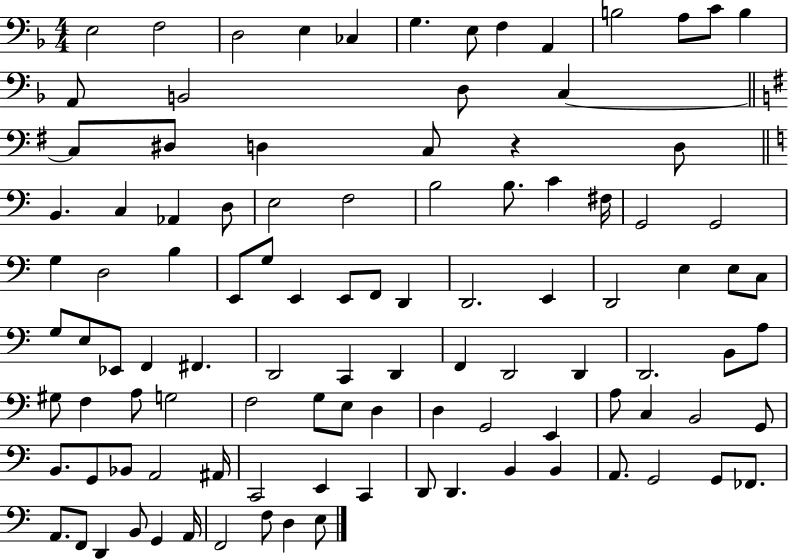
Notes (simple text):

E3/h F3/h D3/h E3/q Cb3/q G3/q. E3/e F3/q A2/q B3/h A3/e C4/e B3/q A2/e B2/h D3/e C3/q C3/e D#3/e D3/q C3/e R/q D3/e B2/q. C3/q Ab2/q D3/e E3/h F3/h B3/h B3/e. C4/q F#3/s G2/h G2/h G3/q D3/h B3/q E2/e G3/e E2/q E2/e F2/e D2/q D2/h. E2/q D2/h E3/q E3/e C3/e G3/e E3/e Eb2/e F2/q F#2/q. D2/h C2/q D2/q F2/q D2/h D2/q D2/h. B2/e A3/e G#3/e F3/q A3/e G3/h F3/h G3/e E3/e D3/q D3/q G2/h E2/q A3/e C3/q B2/h G2/e B2/e. G2/e Bb2/e A2/h A#2/s C2/h E2/q C2/q D2/e D2/q. B2/q B2/q A2/e. G2/h G2/e Fb2/e. A2/e. F2/e D2/q B2/e G2/q A2/s F2/h F3/e D3/q E3/e